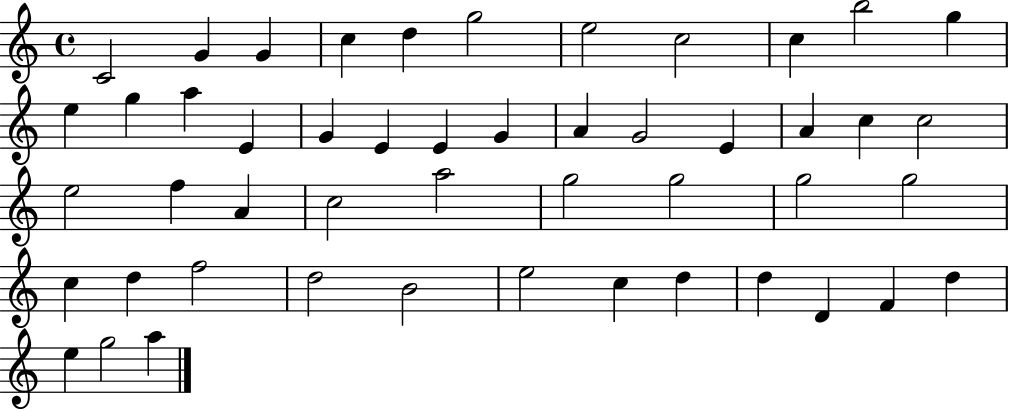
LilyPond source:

{
  \clef treble
  \time 4/4
  \defaultTimeSignature
  \key c \major
  c'2 g'4 g'4 | c''4 d''4 g''2 | e''2 c''2 | c''4 b''2 g''4 | \break e''4 g''4 a''4 e'4 | g'4 e'4 e'4 g'4 | a'4 g'2 e'4 | a'4 c''4 c''2 | \break e''2 f''4 a'4 | c''2 a''2 | g''2 g''2 | g''2 g''2 | \break c''4 d''4 f''2 | d''2 b'2 | e''2 c''4 d''4 | d''4 d'4 f'4 d''4 | \break e''4 g''2 a''4 | \bar "|."
}